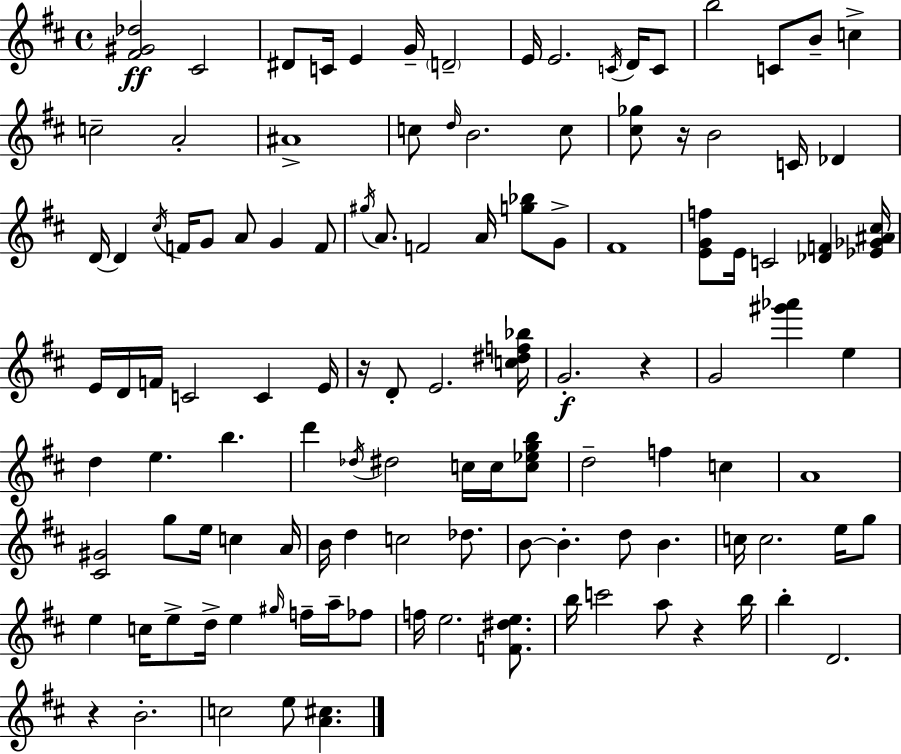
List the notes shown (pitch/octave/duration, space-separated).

[F#4,G#4,Db5]/h C#4/h D#4/e C4/s E4/q G4/s D4/h E4/s E4/h. {C4/s} D4/s C4/e B5/h C4/e B4/e C5/q C5/h A4/h A#4/w C5/e {D5/s} B4/h. C5/e [C#5,Gb5]/e R/s B4/h C4/s Db4/q D4/s D4/q {C#5/s} F4/s G4/e A4/e G4/q F4/e {G#5/s} A4/e. F4/h A4/s [G5,Bb5]/e G4/e F#4/w [E4,G4,F5]/e E4/s C4/h [Db4,F4]/q [Eb4,Gb4,A#4,C#5]/s E4/s D4/s F4/s C4/h C4/q E4/s R/s D4/e E4/h. [C5,D#5,F5,Bb5]/s G4/h. R/q G4/h [G#6,Ab6]/q E5/q D5/q E5/q. B5/q. D6/q {Db5/s} D#5/h C5/s C5/s [C5,Eb5,G5,B5]/e D5/h F5/q C5/q A4/w [C#4,G#4]/h G5/e E5/s C5/q A4/s B4/s D5/q C5/h Db5/e. B4/e B4/q. D5/e B4/q. C5/s C5/h. E5/s G5/e E5/q C5/s E5/e D5/s E5/q {G#5/s} F5/s A5/s Fb5/e F5/s E5/h. [F4,D#5,E5]/e. B5/s C6/h A5/e R/q B5/s B5/q D4/h. R/q B4/h. C5/h E5/e [A4,C#5]/q.